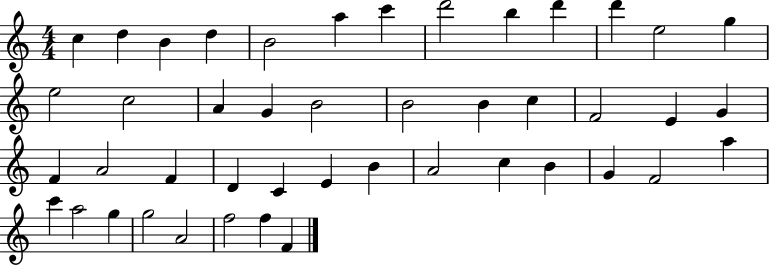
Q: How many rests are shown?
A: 0